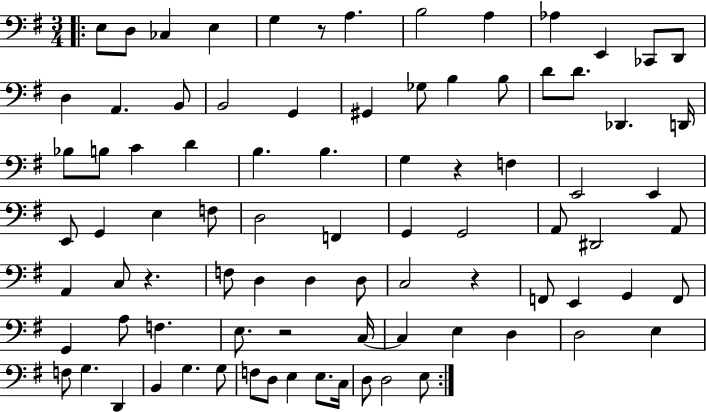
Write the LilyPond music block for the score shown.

{
  \clef bass
  \numericTimeSignature
  \time 3/4
  \key g \major
  \repeat volta 2 { \bar ".|:" e8 d8 ces4 e4 | g4 r8 a4. | b2 a4 | aes4 e,4 ces,8 d,8 | \break d4 a,4. b,8 | b,2 g,4 | gis,4 ges8 b4 b8 | d'8 d'8. des,4. d,16 | \break bes8 b8 c'4 d'4 | b4. b4. | g4 r4 f4 | e,2 e,4 | \break e,8 g,4 e4 f8 | d2 f,4 | g,4 g,2 | a,8 dis,2 a,8 | \break a,4 c8 r4. | f8 d4 d4 d8 | c2 r4 | f,8 e,4 g,4 f,8 | \break g,4 a8 f4. | e8. r2 c16~ | c4 e4 d4 | d2 e4 | \break f8 g4. d,4 | b,4 g4. g8 | f8 d8 e4 e8. c16 | d8 d2 e8 | \break }
}